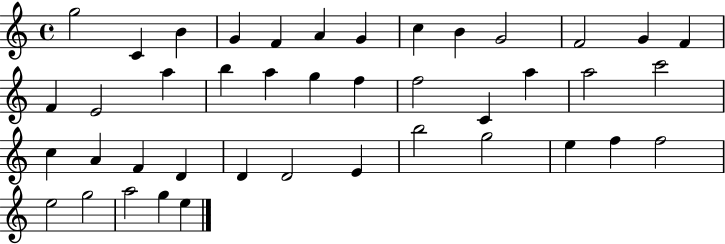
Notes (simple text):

G5/h C4/q B4/q G4/q F4/q A4/q G4/q C5/q B4/q G4/h F4/h G4/q F4/q F4/q E4/h A5/q B5/q A5/q G5/q F5/q F5/h C4/q A5/q A5/h C6/h C5/q A4/q F4/q D4/q D4/q D4/h E4/q B5/h G5/h E5/q F5/q F5/h E5/h G5/h A5/h G5/q E5/q